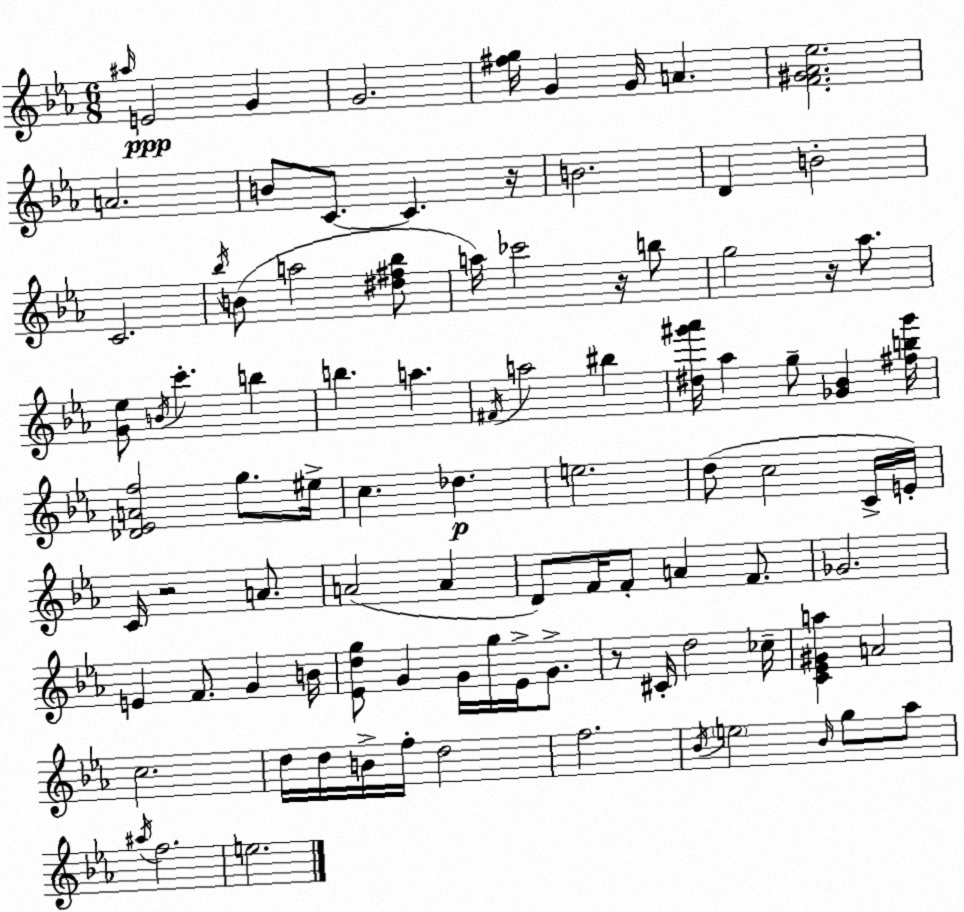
X:1
T:
M:6/8
L:1/8
K:Eb
{^a/2} !ppp!=E4 G2 | G6 | [^fg]/2 G2 G/2 =A3 | [F^GAe]6 |
=A6 | =B C3/2- C3 z/2 | =B6 | D2 .=B4 |
C6 | {/b/2} (=B =a4 [^d^f_b] | =a/2) _c'4 z/2 =b | g4 z/2 a3/2 |
[Ge] {/=B/2} .c'3 =b2 | =b3 =a3 | {/^F/2} =a4 ^b2 | [^d^g'a']/2 a2 !tenuto!=g [_GB]2 [^f=b^g']/2 |
[_DE=Af]4 g3/2 !accent!^e/2 | c3 !p!_d3 | =e6 | (d c4 !accent!C/2 .=E/2) |
C/2 z4 =A3/2 | (=A4 =A2 | D) F/2 .F =A2 F3/2 | _G6 |
=E2 F3/2 G2 =B/2 | [Edg] G2 G/2 g/2 !accent!E/2 !accent!G3/2 | z .^C/2 d4 !tenuto!_c/2 | [CE^G=a]2 =A4 |
c6 | d/2 d/2 !accent!=B/2 .f/2 d4 | f6 | {/B/2} =e4 {B/2} g a |
{/^a/2} f6 | =e6 |]